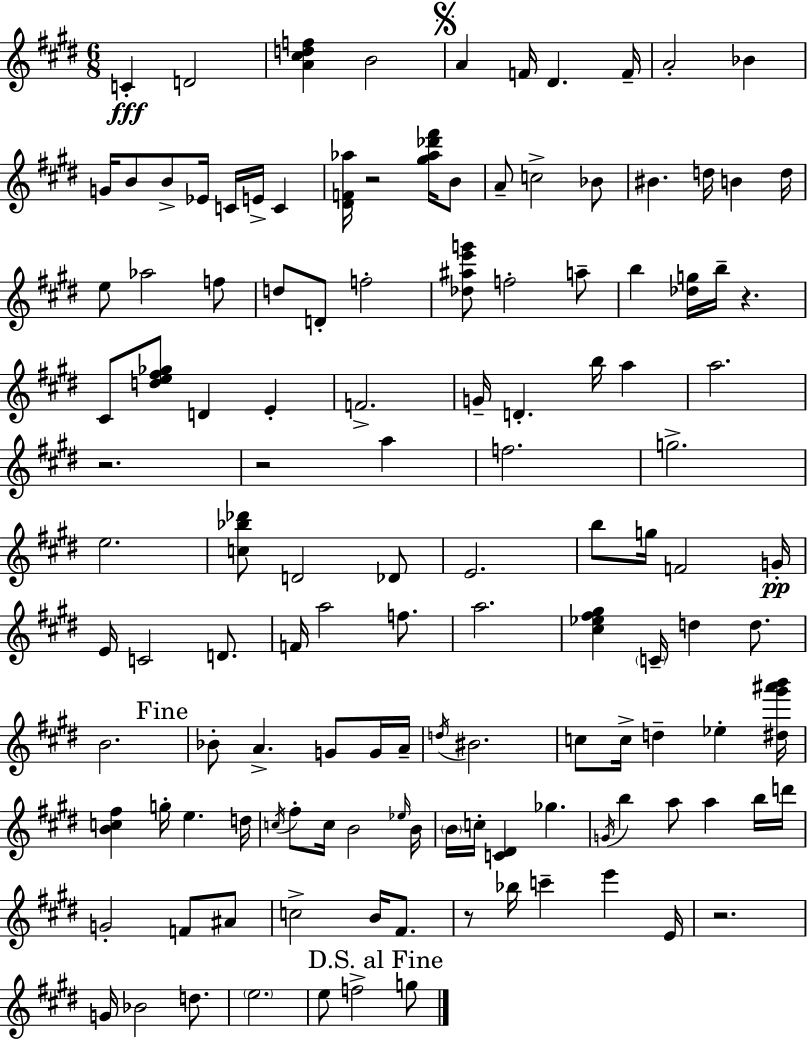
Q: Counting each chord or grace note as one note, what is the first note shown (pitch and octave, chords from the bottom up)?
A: C4